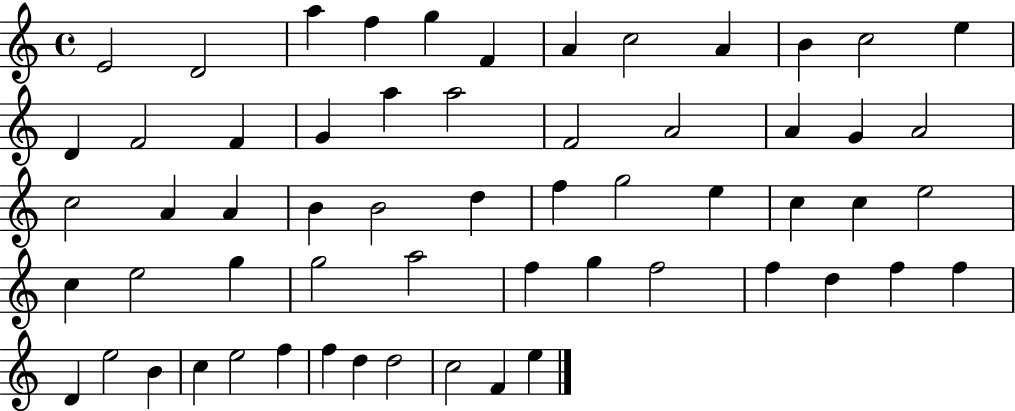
X:1
T:
M:C
L:1/8
K:C
E4 D4 | a2 f2 g2 F2 | A2 c4 A2 | B2 c4 e2 |
D2 F4 F2 | G2 a2 a4 | F4 A4 | A2 G2 A4 |
c4 A2 A2 | B2 B4 d2 | f2 g4 e2 | c2 c2 e4 |
c2 e4 g2 | g4 a4 | f2 g2 f4 | f2 d2 f2 f2 |
D2 e4 B2 | c2 e4 f2 | f2 d2 d4 | c4 F2 e2 |]